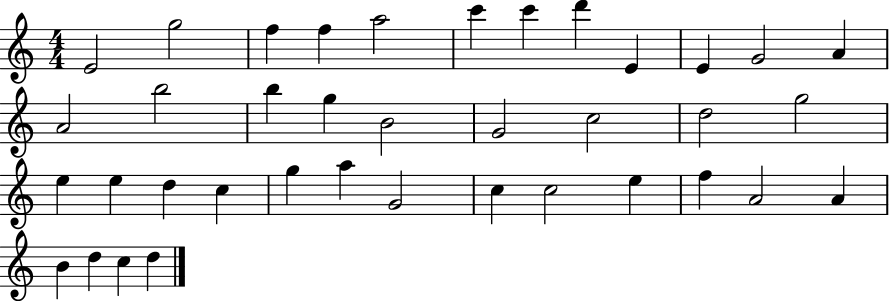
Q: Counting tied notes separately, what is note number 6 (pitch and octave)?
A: C6